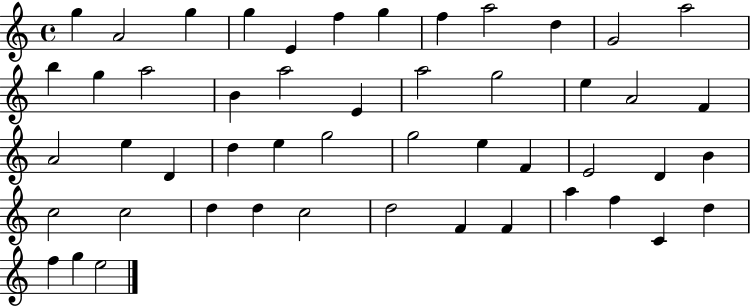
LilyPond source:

{
  \clef treble
  \time 4/4
  \defaultTimeSignature
  \key c \major
  g''4 a'2 g''4 | g''4 e'4 f''4 g''4 | f''4 a''2 d''4 | g'2 a''2 | \break b''4 g''4 a''2 | b'4 a''2 e'4 | a''2 g''2 | e''4 a'2 f'4 | \break a'2 e''4 d'4 | d''4 e''4 g''2 | g''2 e''4 f'4 | e'2 d'4 b'4 | \break c''2 c''2 | d''4 d''4 c''2 | d''2 f'4 f'4 | a''4 f''4 c'4 d''4 | \break f''4 g''4 e''2 | \bar "|."
}